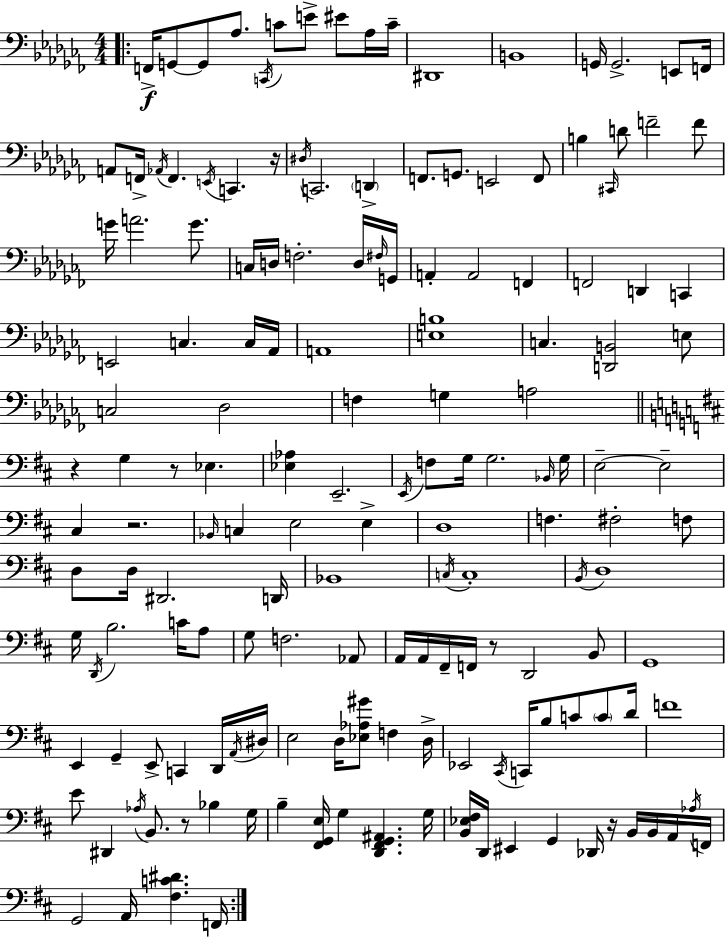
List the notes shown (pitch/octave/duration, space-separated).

F2/s G2/e G2/e Ab3/e. {C2/s} C4/e E4/e E#4/e Ab3/s C4/s D#2/w B2/w G2/s G2/h. E2/e F2/s A2/e F2/s {Ab2/s} F2/q. {E2/s} C2/q. R/s {D#3/s} C2/h. D2/q F2/e. G2/e. E2/h F2/e B3/q {C#2/s} D4/e F4/h F4/e G4/s A4/h. G4/e. C3/s D3/s F3/h. D3/s {F#3/s} G2/s A2/q A2/h F2/q F2/h D2/q C2/q E2/h C3/q. C3/s Ab2/s A2/w [E3,B3]/w C3/q. [D2,B2]/h E3/e C3/h Db3/h F3/q G3/q A3/h R/q G3/q R/e Eb3/q. [Eb3,Ab3]/q E2/h. {E2/s} F3/e G3/s G3/h. {Bb2/s} G3/s E3/h E3/h C#3/q R/h. {Bb2/s} C3/q E3/h E3/q D3/w F3/q. F#3/h F3/e D3/e D3/s D#2/h. D2/s Bb2/w {C3/s} C3/w {B2/s} D3/w G3/s {D2/s} B3/h. C4/s A3/e G3/e F3/h. Ab2/e A2/s A2/s F#2/s F2/s R/e D2/h B2/e G2/w E2/q G2/q E2/e C2/q D2/s {A2/s} D#3/s E3/h D3/s [Eb3,Ab3,G#4]/e F3/q D3/s Eb2/h {C#2/s} C2/s B3/e C4/e C4/e D4/s F4/w E4/e D#2/q {Ab3/s} B2/e. R/e Bb3/q G3/s B3/q [F#2,G2,E3]/s G3/q [D2,F#2,G2,A#2]/q. G3/s [B2,Eb3,F#3]/s D2/s E#2/q G2/q Db2/s R/s B2/s B2/s A2/s {Ab3/s} F2/s G2/h A2/s [F#3,C4,D#4]/q. F2/s